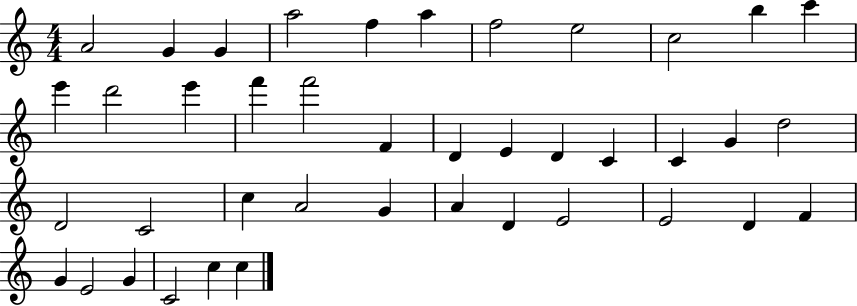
{
  \clef treble
  \numericTimeSignature
  \time 4/4
  \key c \major
  a'2 g'4 g'4 | a''2 f''4 a''4 | f''2 e''2 | c''2 b''4 c'''4 | \break e'''4 d'''2 e'''4 | f'''4 f'''2 f'4 | d'4 e'4 d'4 c'4 | c'4 g'4 d''2 | \break d'2 c'2 | c''4 a'2 g'4 | a'4 d'4 e'2 | e'2 d'4 f'4 | \break g'4 e'2 g'4 | c'2 c''4 c''4 | \bar "|."
}